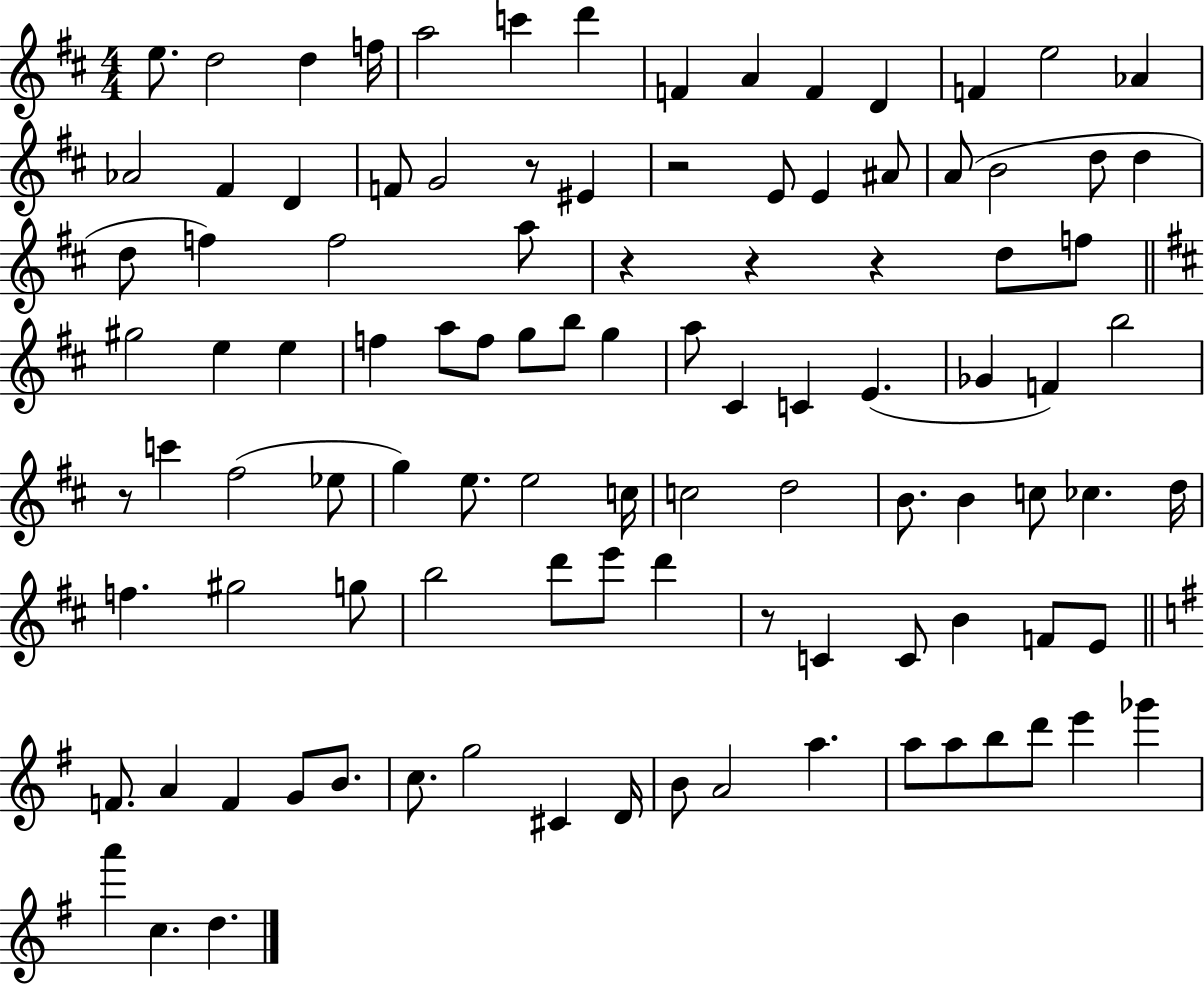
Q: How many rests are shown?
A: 7